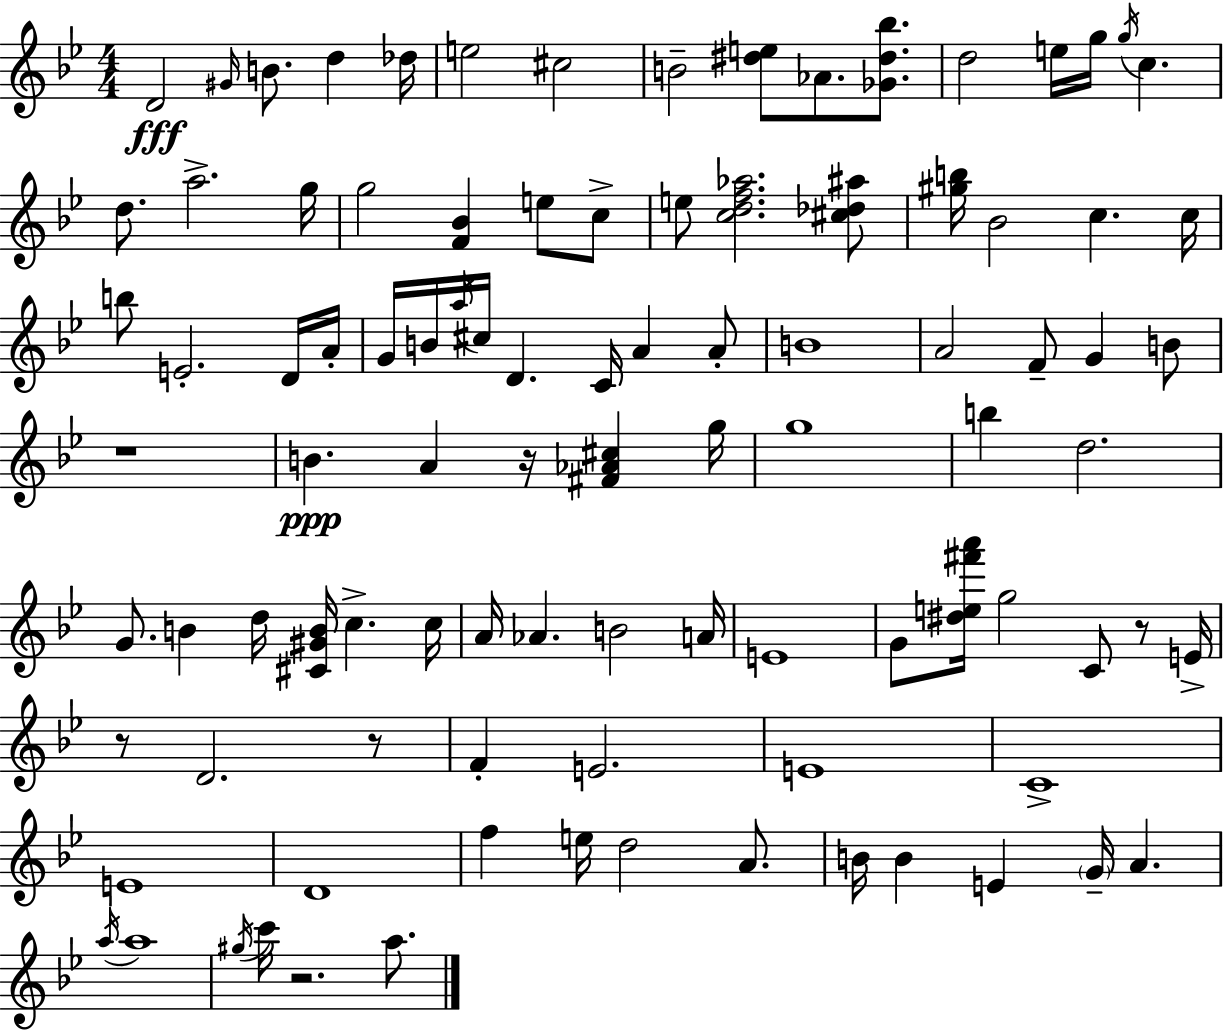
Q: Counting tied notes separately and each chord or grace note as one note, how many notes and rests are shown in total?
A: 97